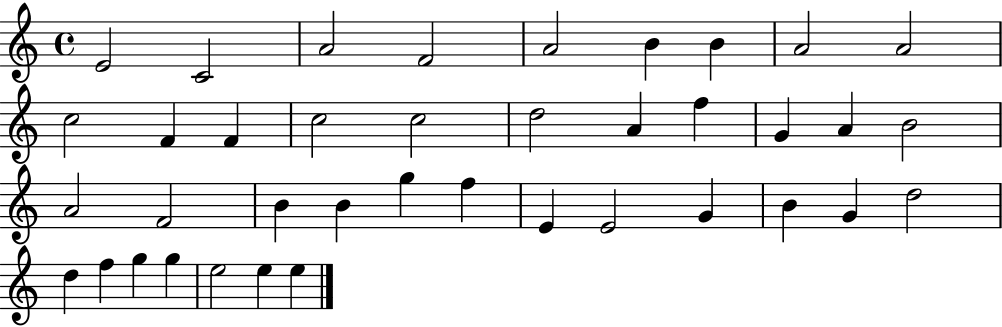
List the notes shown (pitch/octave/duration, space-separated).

E4/h C4/h A4/h F4/h A4/h B4/q B4/q A4/h A4/h C5/h F4/q F4/q C5/h C5/h D5/h A4/q F5/q G4/q A4/q B4/h A4/h F4/h B4/q B4/q G5/q F5/q E4/q E4/h G4/q B4/q G4/q D5/h D5/q F5/q G5/q G5/q E5/h E5/q E5/q